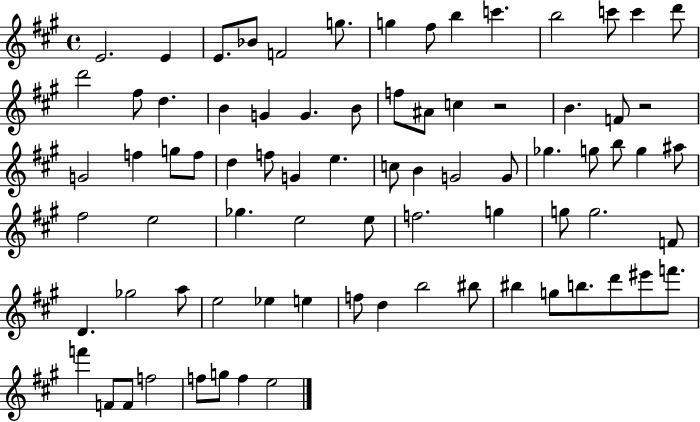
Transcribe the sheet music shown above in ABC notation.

X:1
T:
M:C
L:1/8
K:A
E6 E2 | E3/2 _B =F4 =g3/2 | =g2 f b2 =c'3 | b4 =c' =c'2 d' |
d'4 f d3 | B2 =G2 =G3 B | =f ^A =c2 z4 | B3 =F z4 |
=G4 =f2 =g =f | d2 =f =G2 e3 | =c B2 =G4 =G | _g3 =g b =g2 ^a |
f4 e4 | _g3 e4 e | =f6 =g2 | =g =g6 =F |
D3 _g4 a | e4 _e2 =e2 | =f d2 b4 ^b | ^b2 =g =b3/2 d' ^e' =f'3/2 |
=f'2 =F =F =f4 | =f =g =f2 e4 |]